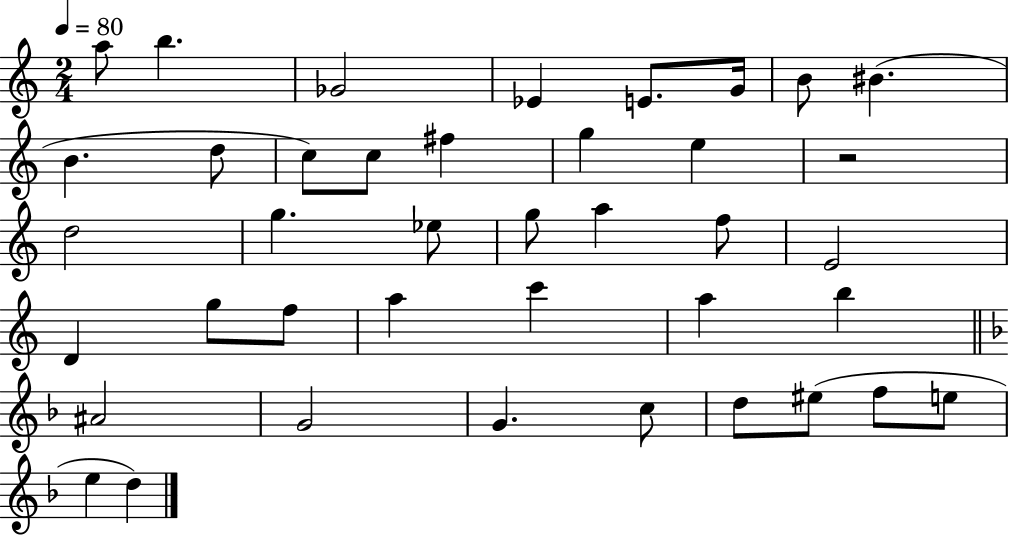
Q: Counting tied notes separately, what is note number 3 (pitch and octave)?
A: Gb4